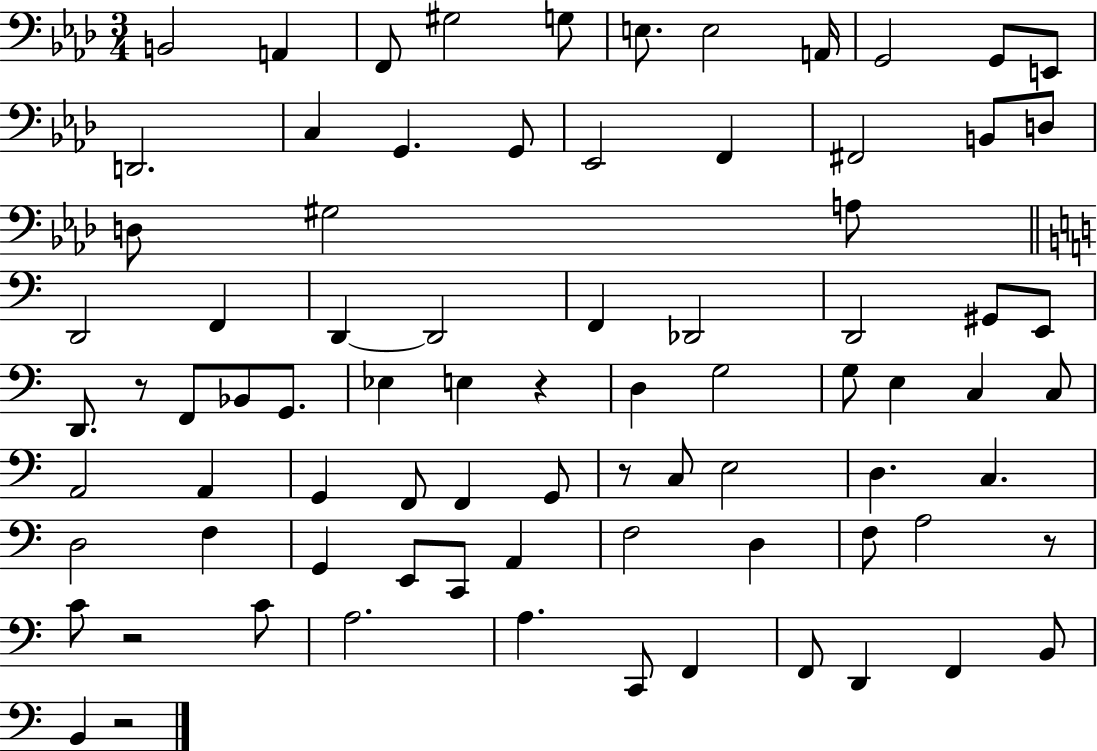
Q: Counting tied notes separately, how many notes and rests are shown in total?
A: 81